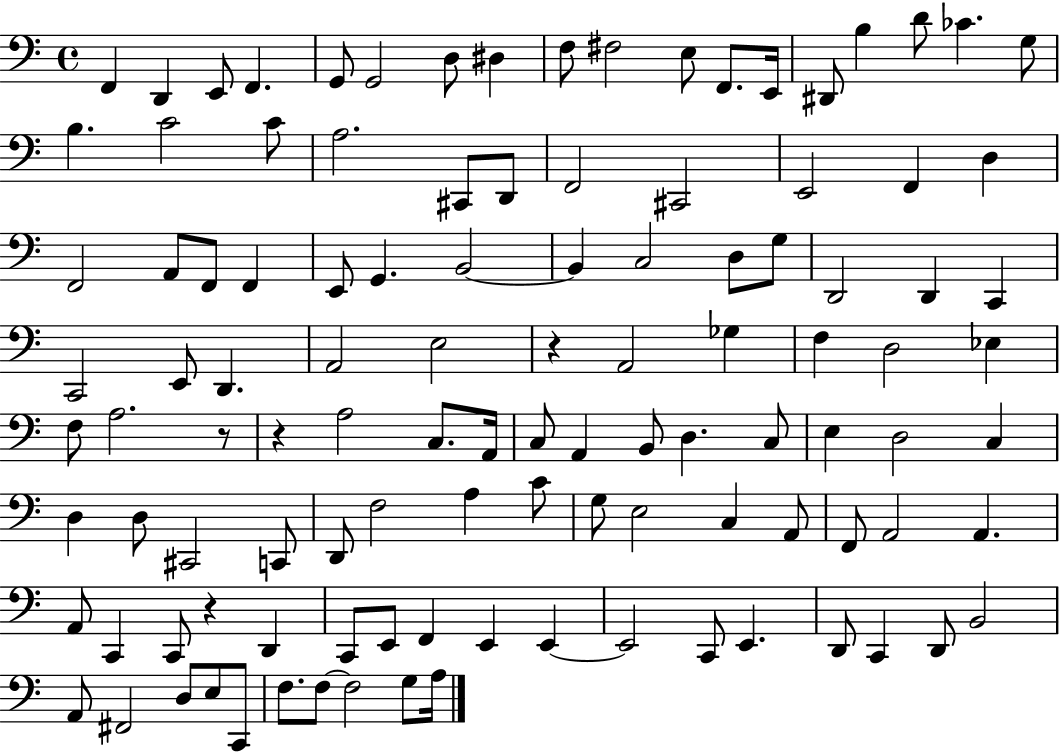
F2/q D2/q E2/e F2/q. G2/e G2/h D3/e D#3/q F3/e F#3/h E3/e F2/e. E2/s D#2/e B3/q D4/e Cb4/q. G3/e B3/q. C4/h C4/e A3/h. C#2/e D2/e F2/h C#2/h E2/h F2/q D3/q F2/h A2/e F2/e F2/q E2/e G2/q. B2/h B2/q C3/h D3/e G3/e D2/h D2/q C2/q C2/h E2/e D2/q. A2/h E3/h R/q A2/h Gb3/q F3/q D3/h Eb3/q F3/e A3/h. R/e R/q A3/h C3/e. A2/s C3/e A2/q B2/e D3/q. C3/e E3/q D3/h C3/q D3/q D3/e C#2/h C2/e D2/e F3/h A3/q C4/e G3/e E3/h C3/q A2/e F2/e A2/h A2/q. A2/e C2/q C2/e R/q D2/q C2/e E2/e F2/q E2/q E2/q E2/h C2/e E2/q. D2/e C2/q D2/e B2/h A2/e F#2/h D3/e E3/e C2/e F3/e. F3/e F3/h G3/e A3/s